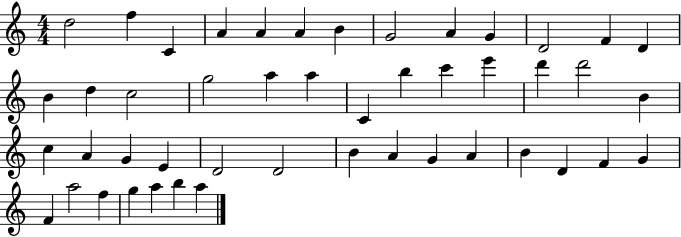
D5/h F5/q C4/q A4/q A4/q A4/q B4/q G4/h A4/q G4/q D4/h F4/q D4/q B4/q D5/q C5/h G5/h A5/q A5/q C4/q B5/q C6/q E6/q D6/q D6/h B4/q C5/q A4/q G4/q E4/q D4/h D4/h B4/q A4/q G4/q A4/q B4/q D4/q F4/q G4/q F4/q A5/h F5/q G5/q A5/q B5/q A5/q